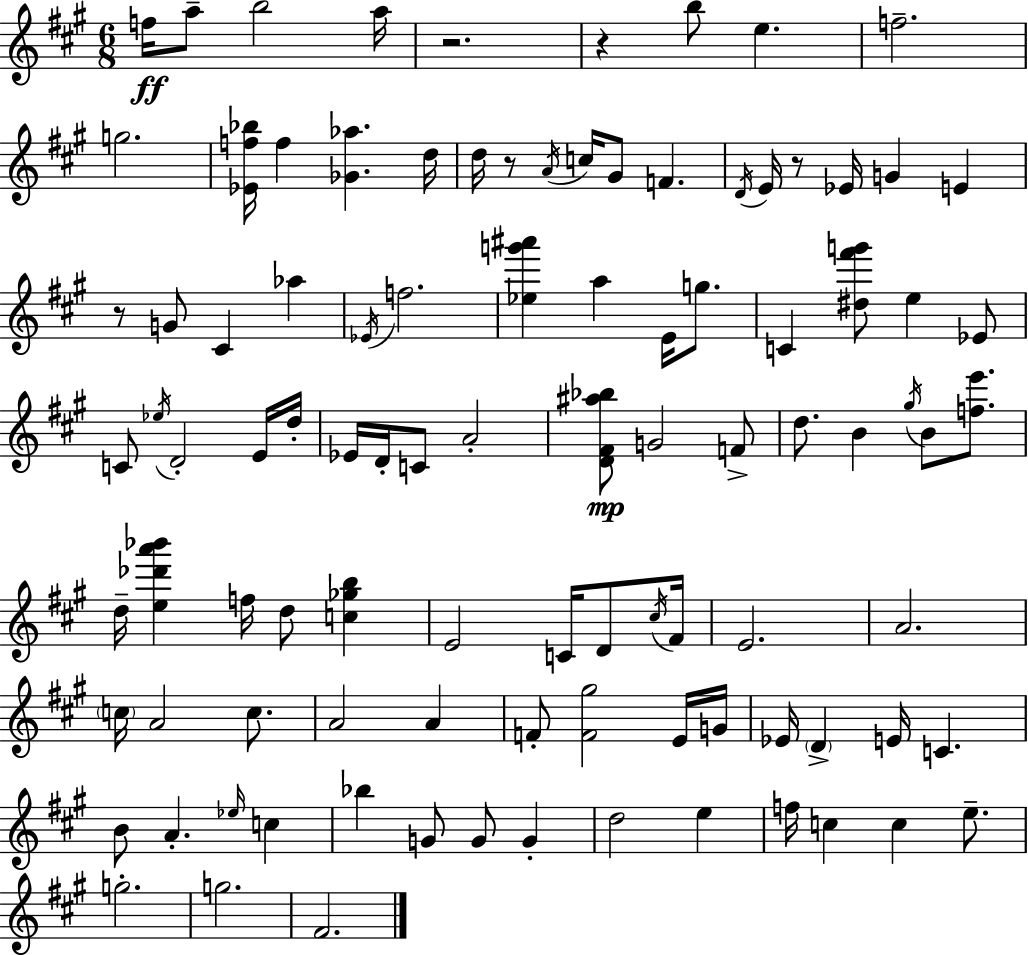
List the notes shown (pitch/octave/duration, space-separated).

F5/s A5/e B5/h A5/s R/h. R/q B5/e E5/q. F5/h. G5/h. [Eb4,F5,Bb5]/s F5/q [Gb4,Ab5]/q. D5/s D5/s R/e {A4/s} C5/s G#4/e F4/q. {D4/s} E4/s R/e Eb4/s G4/q E4/q R/e G4/e C#4/q Ab5/q {Eb4/s} F5/h. [Eb5,G6,A#6]/q A5/q E4/s G5/e. C4/q [D#5,F#6,G6]/e E5/q Eb4/e C4/e {Eb5/s} D4/h E4/s D5/s Eb4/s D4/s C4/e A4/h [D4,F#4,A#5,Bb5]/e G4/h F4/e D5/e. B4/q {G#5/s} B4/e [F5,E6]/e. D5/s [E5,Db6,A6,Bb6]/q F5/s D5/e [C5,Gb5,B5]/q E4/h C4/s D4/e {C#5/s} F#4/s E4/h. A4/h. C5/s A4/h C5/e. A4/h A4/q F4/e [F4,G#5]/h E4/s G4/s Eb4/s D4/q E4/s C4/q. B4/e A4/q. {Eb5/s} C5/q Bb5/q G4/e G4/e G4/q D5/h E5/q F5/s C5/q C5/q E5/e. G5/h. G5/h. F#4/h.